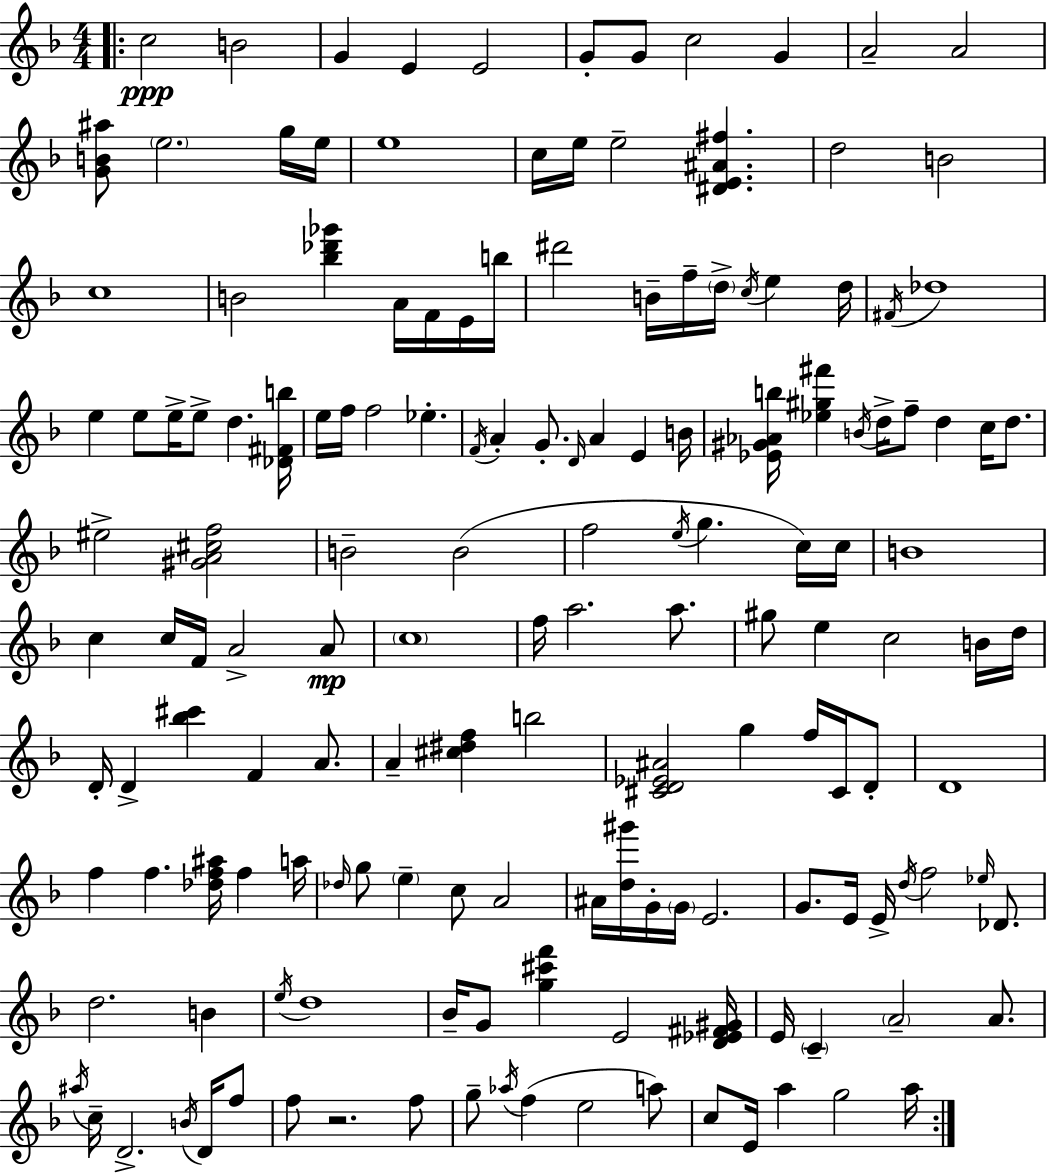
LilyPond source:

{
  \clef treble
  \numericTimeSignature
  \time 4/4
  \key d \minor
  \repeat volta 2 { \bar ".|:" c''2\ppp b'2 | g'4 e'4 e'2 | g'8-. g'8 c''2 g'4 | a'2-- a'2 | \break <g' b' ais''>8 \parenthesize e''2. g''16 e''16 | e''1 | c''16 e''16 e''2-- <dis' e' ais' fis''>4. | d''2 b'2 | \break c''1 | b'2 <bes'' des''' ges'''>4 a'16 f'16 e'16 b''16 | dis'''2 b'16-- f''16-- \parenthesize d''16-> \acciaccatura { c''16 } e''4 d''16 | \acciaccatura { fis'16 } des''1 | \break e''4 e''8 e''16-> e''8-> d''4. <des' fis' b''>16 | e''16 f''16 f''2 ees''4.-. | \acciaccatura { f'16 } a'4-. g'8.-. \grace { d'16 } a'4 e'4 b'16 | <ees' gis' aes' b''>16 <ees'' gis'' fis'''>4 \acciaccatura { b'16 } d''16-> f''8-- d''4 c''16 d''8. | \break eis''2-> <gis' a' cis'' f''>2 | b'2-- b'2( | f''2 \acciaccatura { e''16 } g''4. c''16) c''16 | b'1 | \break c''4 c''16 f'16 a'2-> a'8\mp | \parenthesize c''1 | f''16 a''2. a''8. | gis''8 e''4 c''2 b'16 d''16 | \break d'16-. d'4-> <bes'' cis'''>4 f'4 a'8. | a'4-- <cis'' dis'' f''>4 b''2 | <cis' d' ees' ais'>2 g''4 f''16 cis'16 d'8-. | d'1 | \break f''4 f''4. <des'' f'' ais''>16 f''4 a''16 | \grace { des''16 } g''8 \parenthesize e''4-- c''8 a'2 | ais'16 <d'' gis'''>16 g'16-. \parenthesize g'16 e'2. | g'8. e'16 e'16-> \acciaccatura { d''16 } f''2 \grace { ees''16 } des'8. | \break d''2. b'4 | \acciaccatura { e''16 } d''1 | bes'16-- g'8 <g'' cis''' f'''>4 e'2 <d' ees' fis' gis'>16 | e'16 \parenthesize c'4-- \parenthesize a'2-- a'8. | \break \acciaccatura { ais''16 } c''16-- d'2.-> \acciaccatura { b'16 } d'16 f''8 | f''8 r2. f''8 | g''8-- \acciaccatura { aes''16 }( f''4 e''2 a''8) | c''8 e'16 a''4 g''2 a''16 | \break }
}